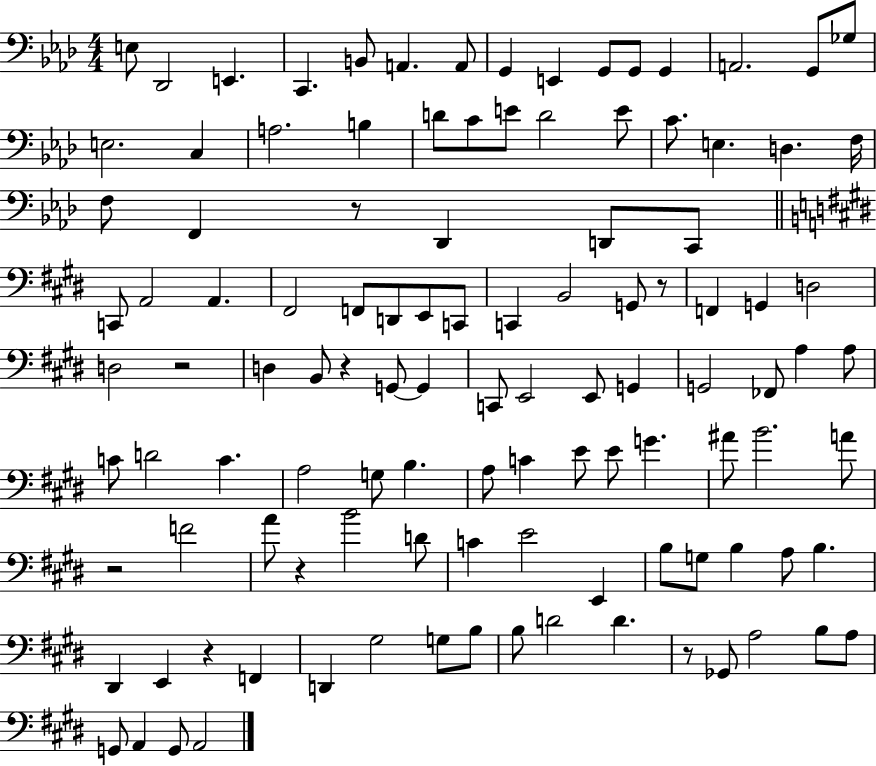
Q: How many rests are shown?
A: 8